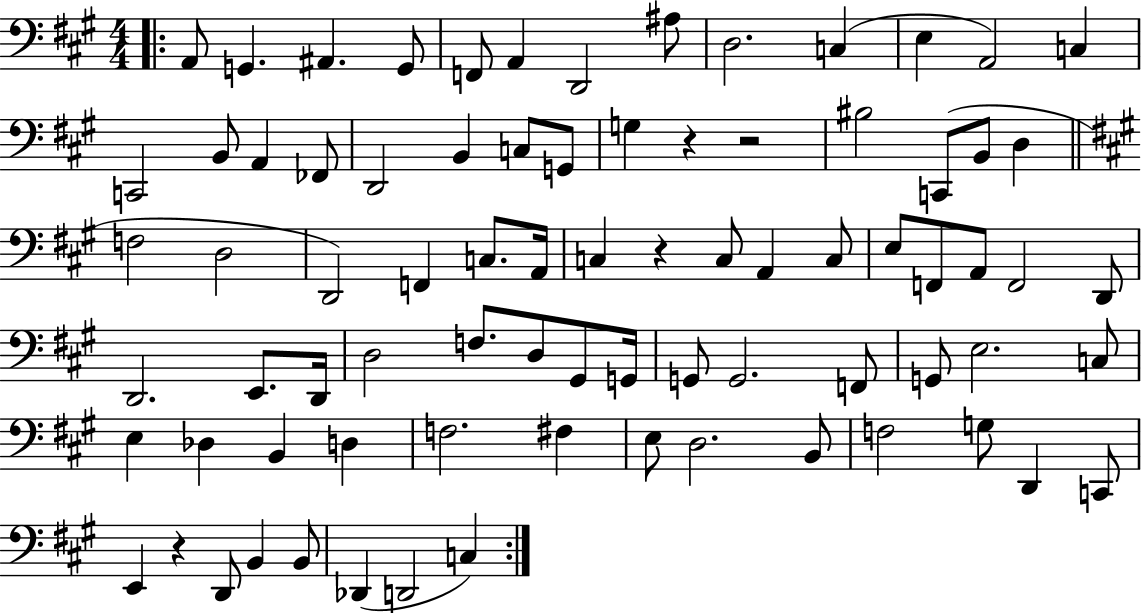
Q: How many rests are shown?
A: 4